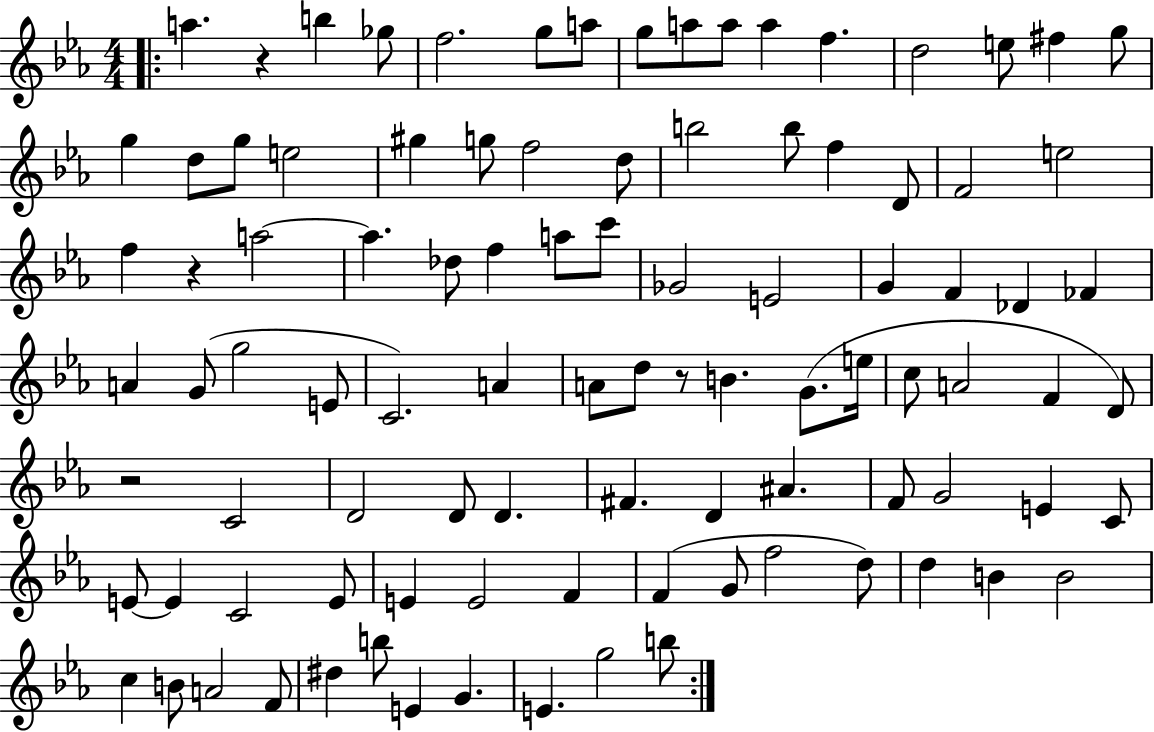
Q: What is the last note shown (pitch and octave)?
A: B5